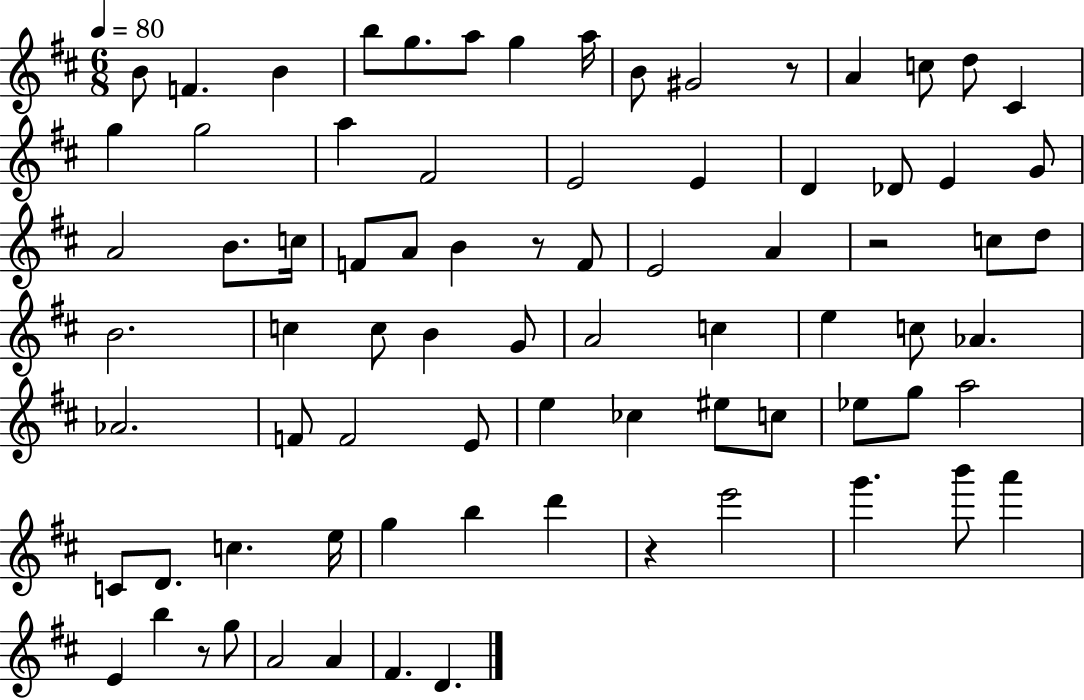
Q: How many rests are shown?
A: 5